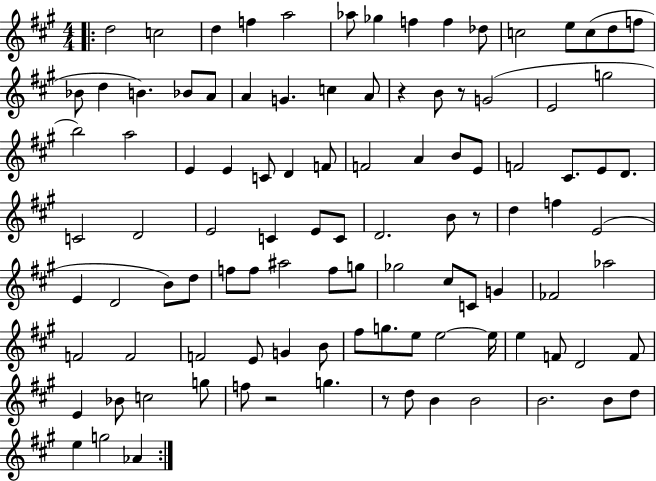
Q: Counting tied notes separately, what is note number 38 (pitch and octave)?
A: B4